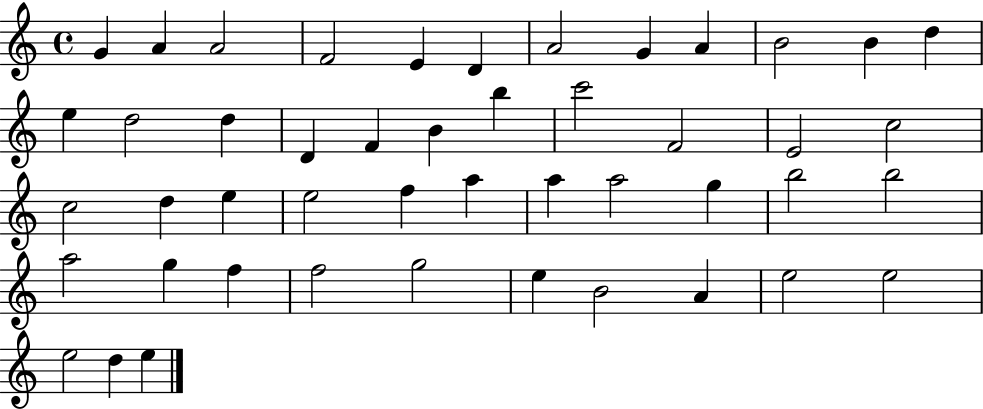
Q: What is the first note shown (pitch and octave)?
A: G4